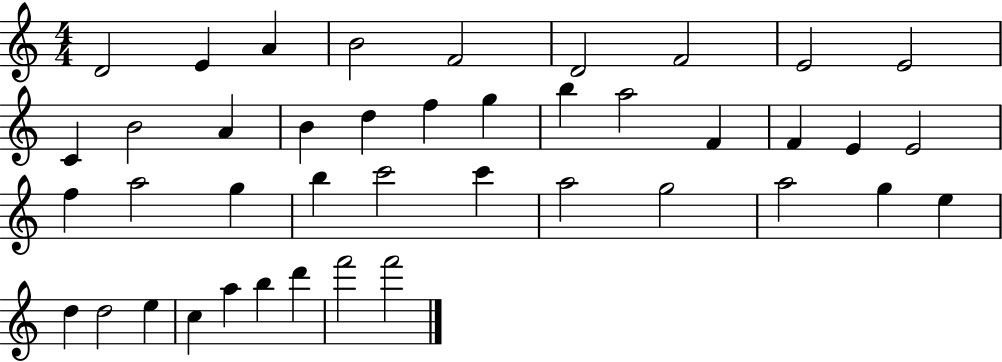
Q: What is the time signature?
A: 4/4